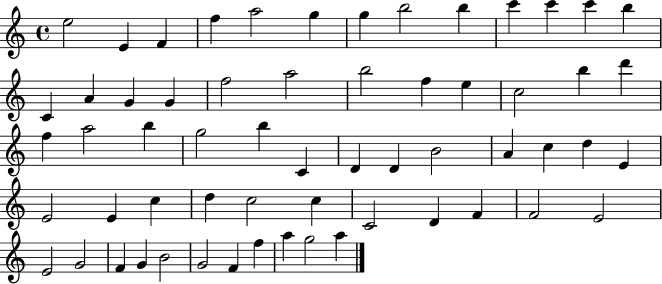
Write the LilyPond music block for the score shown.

{
  \clef treble
  \time 4/4
  \defaultTimeSignature
  \key c \major
  e''2 e'4 f'4 | f''4 a''2 g''4 | g''4 b''2 b''4 | c'''4 c'''4 c'''4 b''4 | \break c'4 a'4 g'4 g'4 | f''2 a''2 | b''2 f''4 e''4 | c''2 b''4 d'''4 | \break f''4 a''2 b''4 | g''2 b''4 c'4 | d'4 d'4 b'2 | a'4 c''4 d''4 e'4 | \break e'2 e'4 c''4 | d''4 c''2 c''4 | c'2 d'4 f'4 | f'2 e'2 | \break e'2 g'2 | f'4 g'4 b'2 | g'2 f'4 f''4 | a''4 g''2 a''4 | \break \bar "|."
}